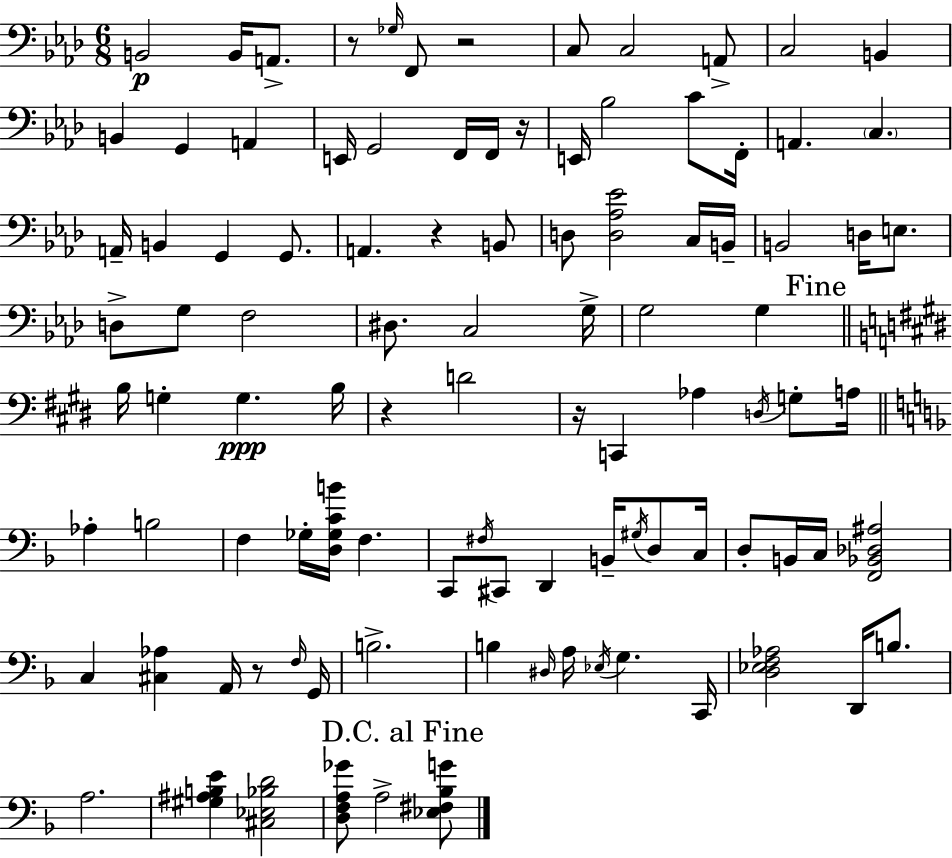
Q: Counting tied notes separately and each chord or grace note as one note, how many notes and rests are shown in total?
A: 100